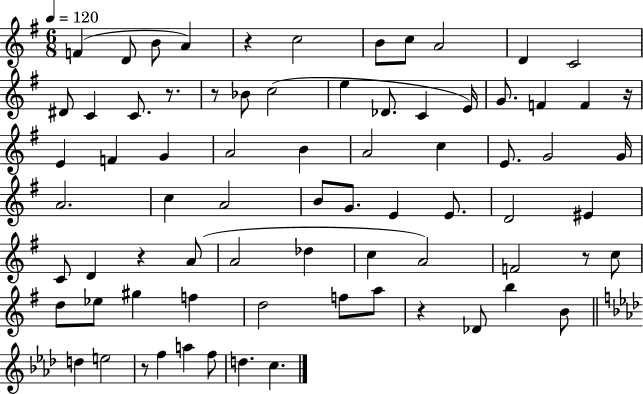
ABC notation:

X:1
T:
M:6/8
L:1/8
Q:1/4=120
K:G
(=F2 D B A2) | z2 c4 | B c A4 | D2 C4 |
^D C2 C3/2 z3/2 | z _B (c4 | e2 _D3/2 C2 E/2) | G3/2 =F2 =F2 z/2 |
E2 =F2 G2 | A4 B2 | A4 c2 | E3/2 G4 G/2 |
A6 | c2 A4 | B G3/2 E2 E3/2 | D4 ^E2 |
C D2 z2 (A | A4 _d2 | c2 A4) | =F4 z c |
d _e ^g2 =f2 | d4 =f a | z2 _D b2 B ||
K:Ab
=d2 =e4 | z f2 =a2 f | =d3 c3 |]